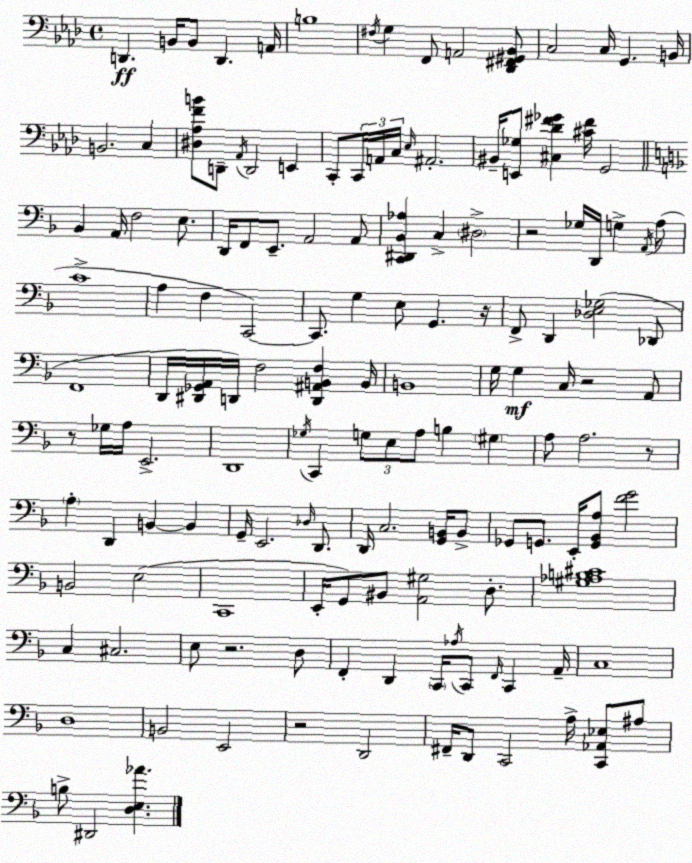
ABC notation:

X:1
T:
M:C
L:1/8
K:Fm clef=bass
!ff!=D,,3 =B,,/2 =B,, =D,,3 =A,,/2 | =B,8 | {/^F,/2} G,2 =F,, =A,,4 [D,,^F,,^G,,B,,] | C,4 C,/2 G,,3 =B,,/2 |
=B,,6 C,2 | [^D,A,F=B] !tenuto!=D,, {/A,,/2} =D,,4 =E,,2 | .C,, (3C,,/2 =A,,/2 C,/2 {E,/2} .^A,,6 | !tenuto!^B,,/2 [=E,,_G,] [^C,D^F_G]2 [^C^F]/2 =G,,4 ||
K:F clef=bass
B,,2 A,,/2 F,4 E,3/2 | D,,/2 F,, !tenuto!E,,3/2 A,,4 A,, | [C,,^D,,B,,_A,]2 !accent!C,2 !accent!^D,4 | z4 _G,/2 D,,/2 !accent!=G,2 {/A,,/2} (A, |
!accent!C8 | A,2 F,2 C,,4-) | C,,3/2 G,2 E, G,,3 z/2 | !accent!F,, D,,2 ([_D,E,_G,]4 _D,, |
F,,8 | D,,/2 [^D,,_G,,A,,]/2 =D,,/2) F,4 [=D,,^A,,=B,,F,]2 =B,,/2 | =B,,8 | G,/2 !mf!G,2 C,/2 z4 A,, |
z _G,/2 A,/2 !accent!E,,6 | D,,8 | {/_G,/2} C,,2 (3=G, E, A, =B,2 ^G,2 | A, A,6 z |
.A,2 D,,2 =B,,2- =B,,2 | !tenuto!G,,/2 E,,6 {_D,/2} =D,,3/2 | D,,/2 C,6 [G,,=B,,]/2 !accent!=B,, | _G,, =G,,3/2 .E,,/2 [=G,,B,,A,] [F=G]4 |
=B,,4 (E,4 | C,,8 | .E,,/2 G,,) ^B,, [A,,^G,]4 .D,3/2 | [^G,_A,=B,^C]8 |
C,2 ^C,6 | E, z6 D, | .F,,2 D,,2 C,,/2 {/_A,/2} C,, {F,,/2} C,,2 !tenuto!=A,,/2 | C,8 |
D,8 | =B,,4 E,,4 | z4 D,,4 | !tenuto!^F,,/2 D,, C,,4 !accent!A,/2 [C,,_A,,_E,] ^A, |
!accent!=B, ^D,,4 [=D,E,_A]3 |]